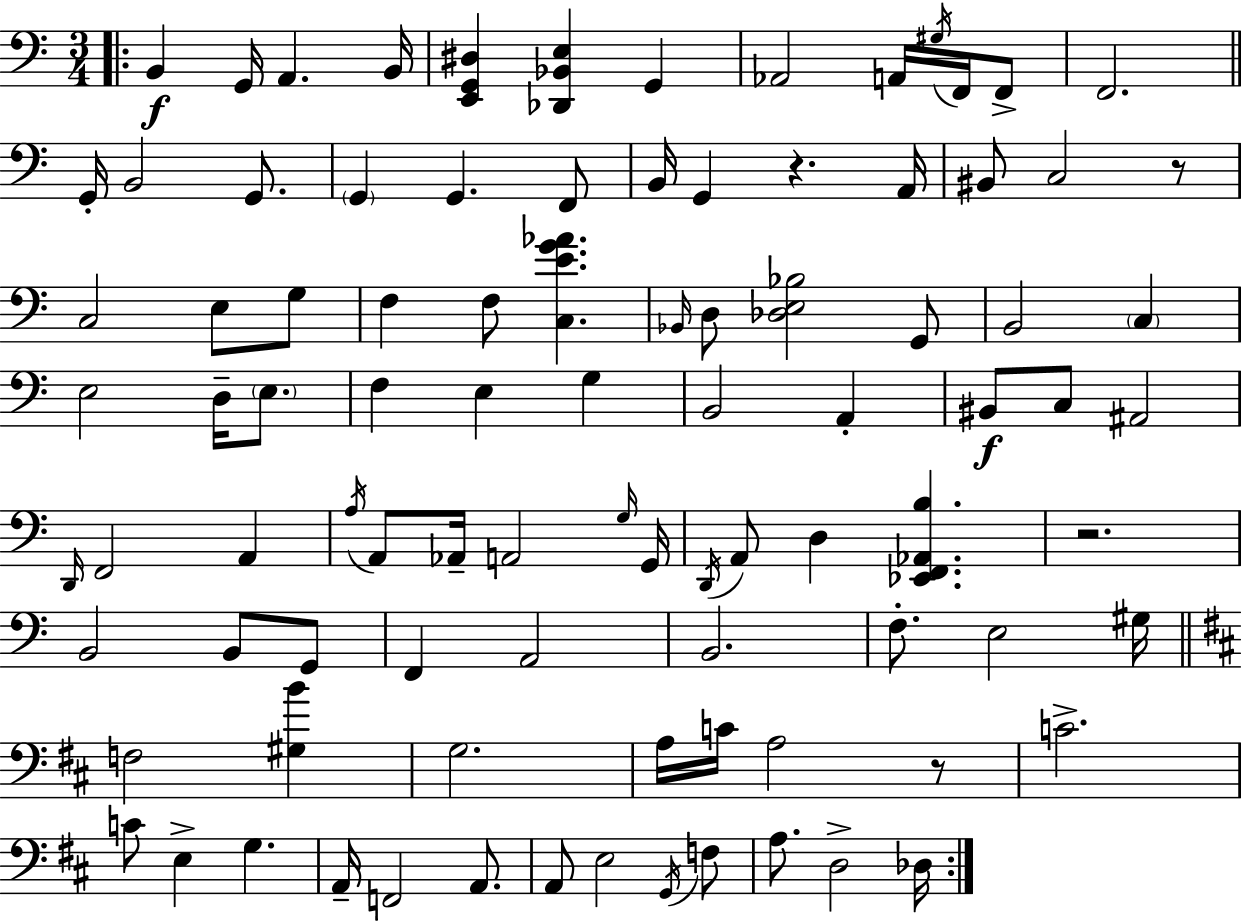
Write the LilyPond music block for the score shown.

{
  \clef bass
  \numericTimeSignature
  \time 3/4
  \key c \major
  \repeat volta 2 { \bar ".|:" b,4\f g,16 a,4. b,16 | <e, g, dis>4 <des, bes, e>4 g,4 | aes,2 a,16 \acciaccatura { gis16 } f,16 f,8-> | f,2. | \break \bar "||" \break \key c \major g,16-. b,2 g,8. | \parenthesize g,4 g,4. f,8 | b,16 g,4 r4. a,16 | bis,8 c2 r8 | \break c2 e8 g8 | f4 f8 <c e' g' aes'>4. | \grace { bes,16 } d8 <des e bes>2 g,8 | b,2 \parenthesize c4 | \break e2 d16-- \parenthesize e8. | f4 e4 g4 | b,2 a,4-. | bis,8\f c8 ais,2 | \break \grace { d,16 } f,2 a,4 | \acciaccatura { a16 } a,8 aes,16-- a,2 \grace { g16 } g,16 | \acciaccatura { d,16 } a,8 d4 <ees, f, aes, b>4. | r2. | \break b,2 b,8 g,8 | f,4 a,2 | b,2. | f8.-. e2 gis16 | \break \bar "||" \break \key d \major f2 <gis b'>4 | g2. | a16 c'16 a2 r8 | c'2.-> | \break c'8 e4-> g4. | a,16-- f,2 a,8. | a,8 e2 \acciaccatura { g,16 } f8 | a8. d2-> des16 | \break }
}